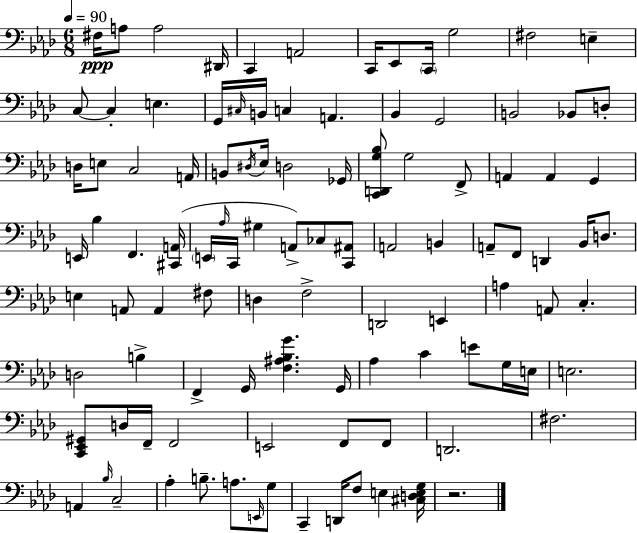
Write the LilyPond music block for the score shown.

{
  \clef bass
  \numericTimeSignature
  \time 6/8
  \key aes \major
  \tempo 4 = 90
  fis16\ppp a8 a2 dis,16 | c,4 a,2 | c,16 ees,8 \parenthesize c,16 g2 | fis2 e4-- | \break c8~ c4-. e4. | g,16 \grace { cis16 } b,16 c4 a,4. | bes,4 g,2 | b,2 bes,8 d8-. | \break d16 e8 c2 a,16 | b,8 \acciaccatura { dis16 } ees16 d2 ges,16 | <c, d, g bes>8 g2 f,8-> | a,4 a,4 g,4 | \break e,16 bes4 f,4. <cis, a,>16( | \parenthesize e,16 \grace { aes16 } c,16 gis4 a,8->) ces8 <c, ais,>8 | a,2 b,4 | a,8-- f,8 d,4 bes,16 d8. | \break e4 a,8 a,4 fis8 | d4 f2-> | d,2 e,4 | a4 a,8 c4.-. | \break d2 b4-> | f,4-> g,16 <f ais bes g'>4. g,16 | aes4 c'4 e'8 g16 e16 | e2. | \break <c, ees, gis,>8 d16 f,16-- f,2 | e,2 f,8 f,8 | d,2. | fis2. | \break a,4 \grace { bes16 } c2-- | aes4-. b8.-- a8. \grace { e,16 } g8 | c,4-- d,16 f8 e4 <cis d e g>16 | r2. | \break \bar "|."
}